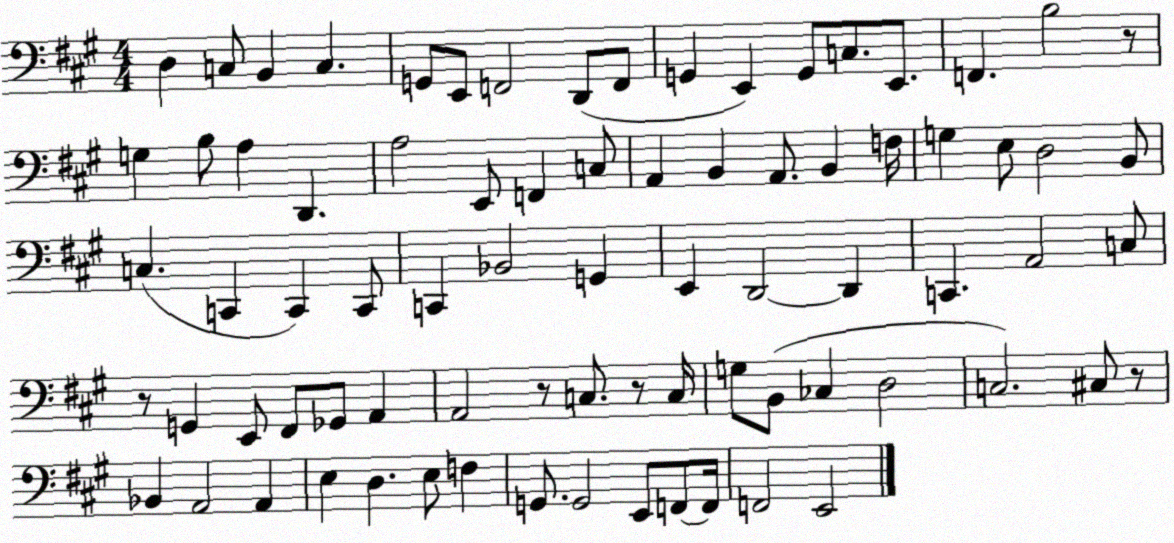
X:1
T:
M:4/4
L:1/8
K:A clef=bass
D,2 =C, B,,2 =C,3 | =G,, E,, =F,,4 (D,, =F,, | =G,,2 E,,2) =G,, =C,3/2 E,,3/2 | =F,,3 B,4 z |
=G,2 B, A,2 D,,3 | A,4 E,, =F,,2 =C, | A,,2 B,,2 A,,3/2 B,,2 =F,/2 | =G,2 E, D,4 B,, |
(=C,3 =C,,2 =C,,2) =C,, | =C,,2 _B,,4 =G,,2 | E,,2 D,,4- D,,2 | =C,,3 A,,4 =C, |
z =G,,2 E,, F,, _G,, A,,2 | A,,4 z =C,3/2 z =C,/2 | =G, (B,, _C,2 D,4 | =C,6) ^C, z |
_B,,2 A,,4 A,,2 | E,2 D,3 E, =F,2 | =G,,3/2 =G,,4 E,, =F,,- =F,,/2 | =F,,4 E,,4 |]